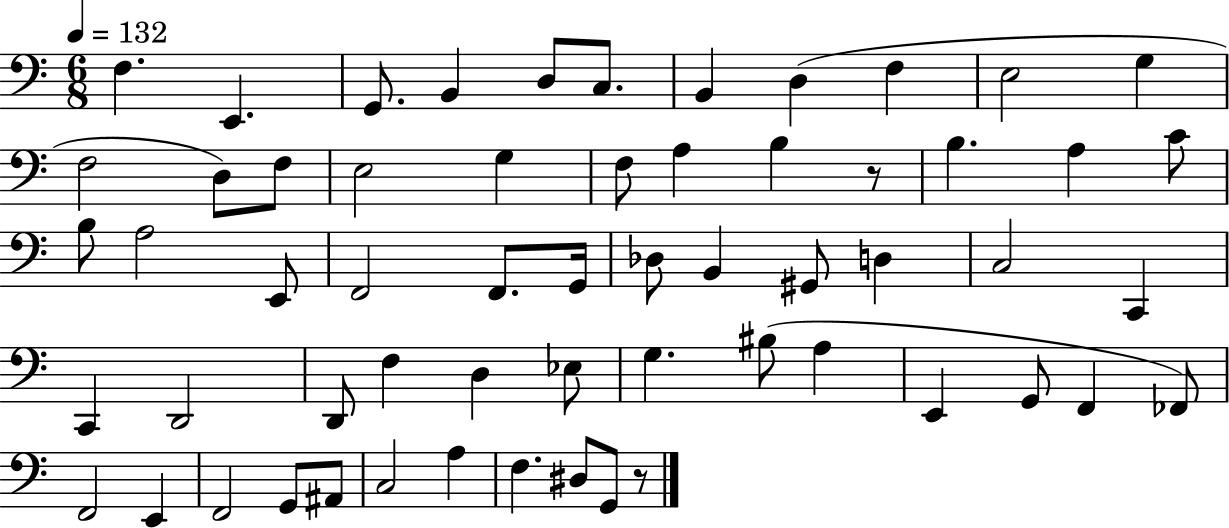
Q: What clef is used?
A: bass